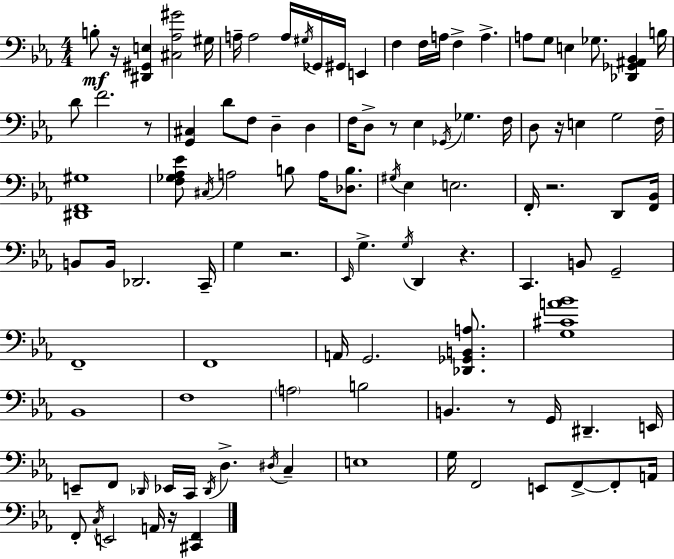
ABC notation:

X:1
T:
M:4/4
L:1/8
K:Cm clef=bass
!mf!.=B, z/2 [^D,,^G,,=E,]2 [^C,A,^G]4 ^G,/2 | !tenuto!=A,/2 =A,4 =A,/2 {/^G,/2} _G,,/2 ^G,,/2 =E,,2 | F,2 F,/2 =A,/2 !accent!F,2 !accent!=A,3 | =A, G, =E,2 _G,3/2 [_D,,_G,,^A,,B,,]2 =B,/2 |
D F6 z | [G,,^C,]2 D F, !tenuto!D,2 D,2 | F,/2 !accent!D, z E,2 {/_G,,/2} _G,3 F,/2 | D, z/2 =E,2 G,4 !tenuto!F,/2 |
[^D,,F,,^G,]8 | [F,_G,A,E] {/^C,/2} =A,4 =B, =A,/2 [_D,=B,]3/2 | {/^G,/2} E,2 =E,6 | .F,,/2 z6 D,, [F,,B,,]/2 |
=B,, =B,,/2 _D,,6 !tenuto!C,,/2 | G,2 z6 | {E,,/2} !accent!G,3 {/G,/2} D,,2 z3 | C,,3 =B,, !tenuto!G,,4 |
!tenuto!F,,8 | F,,8 | =A,,/2 G,,6 [_D,,_G,,=B,,=A,]3/2 | [G,^C=AB]8 |
B,,8 | F,8 | =A,4 =B,4 | =B,,3 z G,,/2 !tenuto!^D,,3 =E,,/2 |
!tenuto!=E,, F,, {_D,,/2} _E,,/2 C,,/2 {/_D,,/2} !accent!=D,3 {/^D,/2} !tenuto!C,2 | =E,8 | G,/2 F,,4 =E,, !accent!F,,- .F,, =A,,/2 | .F,, {/C,/2} =E,,4 =A,,/2 z/2 [^C,,F,,]2 |]